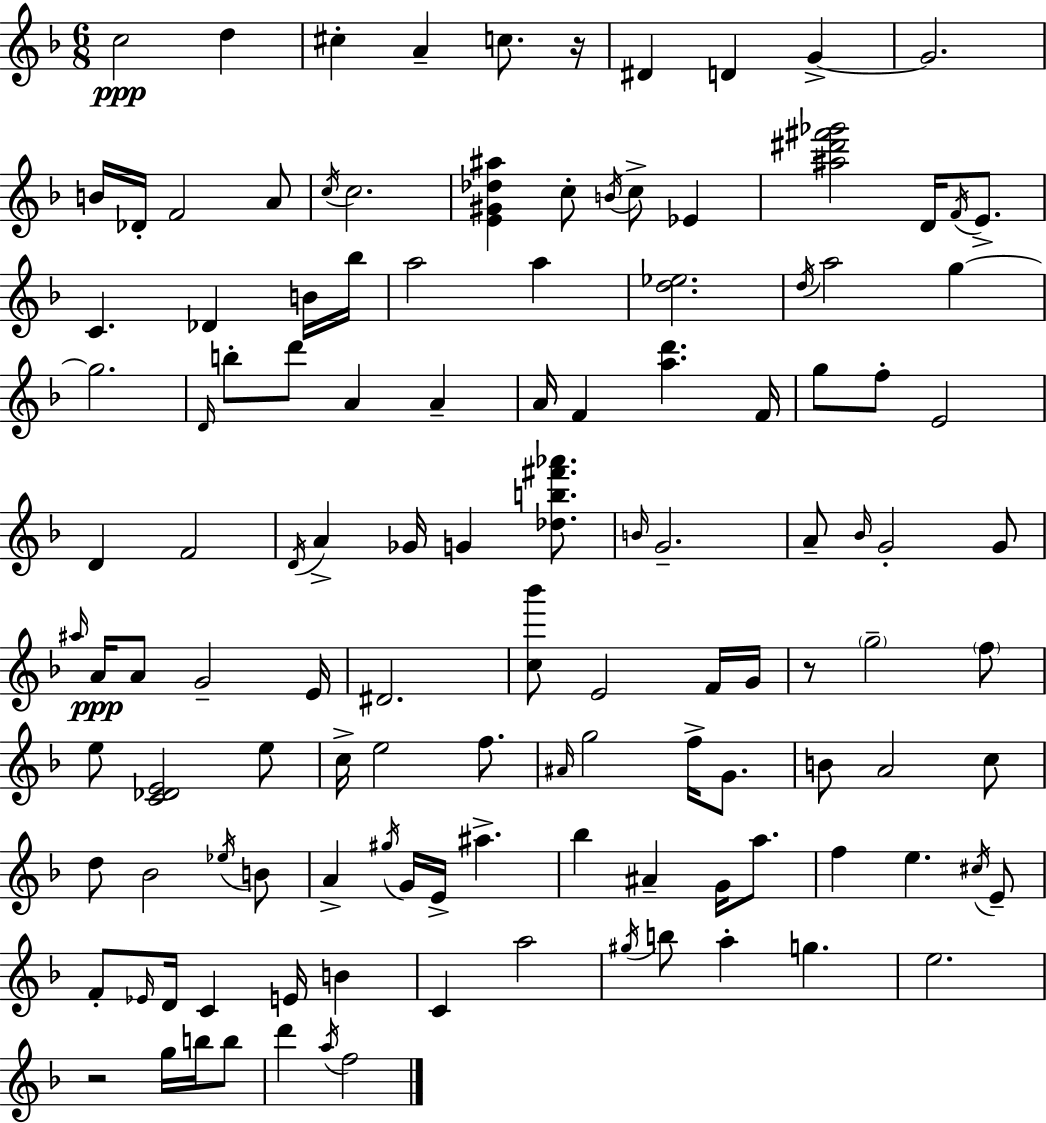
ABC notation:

X:1
T:
M:6/8
L:1/8
K:F
!ppp!c4 d2 | .^c2 !tenuto!A2 =c3/2 z/2 | ^D2 =D2 !accent!G2- | G6 |
=B/2 ._D/2 F4 A | {/c/2} c6 | [E^G_d^a]2 .c {/=B/2} !accent!c _E2 | [^a^d'^f'_g']4 =D/2 {/=F/2} !accent!E3/2 |
C3 _D2 =B/2 _b/2 | a4 a2 | [d_e]6 | {/d/2} a4 g2- |
g6 | {D/2} .=b d' A2 !tenuto!A2 | A/2 F2 [ad']3 F/2 | g .f E4 |
D2 F4 | {/D/2} !accent!A2 _G/2 =G2 [_d=b^f'_a']3/2 | {=B/2} !tenuto!G6 | !tenuto!A {B/2} .G4 G |
{^a/2} !ppp!=A/2 =A !tenuto!G4 E/2 | ^D6 | [cb'] E4 F/2 G/2 | z !tenuto!g4 f |
e [C_DE]4 e | !accent!c/2 e4 f3/2 | {^A/2} g4 !accent!f/2 G3/2 | =B A4 c |
d B4 {/_e/2} =B | !accent!A2 {/^g/2} =G/2 !accent!E/2 !accent!^a3 | b2 !tenuto!^A2 G/2 =a3/2 | f2 e3 {/^c/2} !tenuto!E |
.F {_E/2} D/2 C2 =E/2 =B2 | C2 a4 | {/^g/2} =b .a2 =g3 | e6 |
z4 g/2 =b/2 =b | d'2 {/a/2} f4 |]